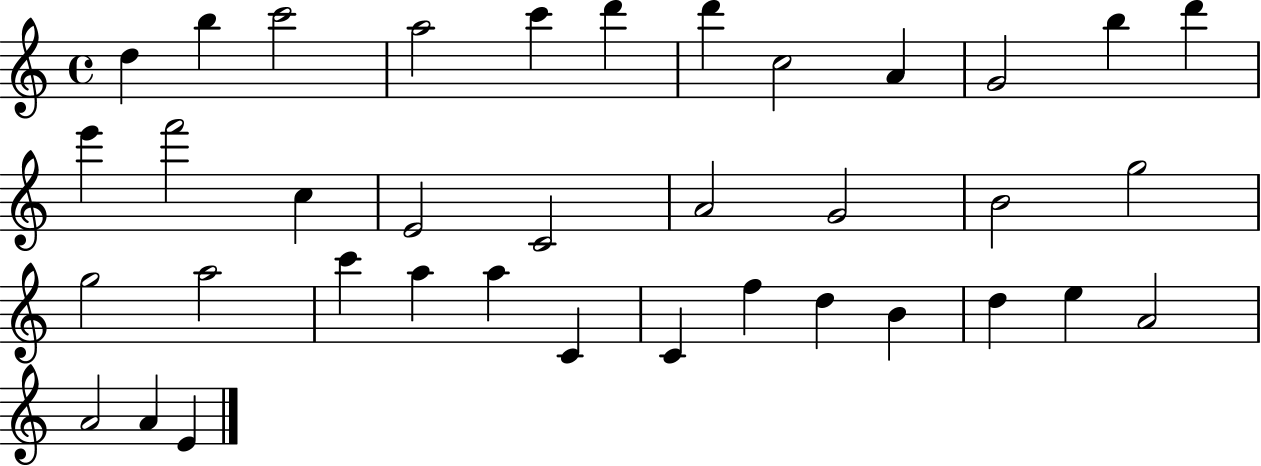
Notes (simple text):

D5/q B5/q C6/h A5/h C6/q D6/q D6/q C5/h A4/q G4/h B5/q D6/q E6/q F6/h C5/q E4/h C4/h A4/h G4/h B4/h G5/h G5/h A5/h C6/q A5/q A5/q C4/q C4/q F5/q D5/q B4/q D5/q E5/q A4/h A4/h A4/q E4/q